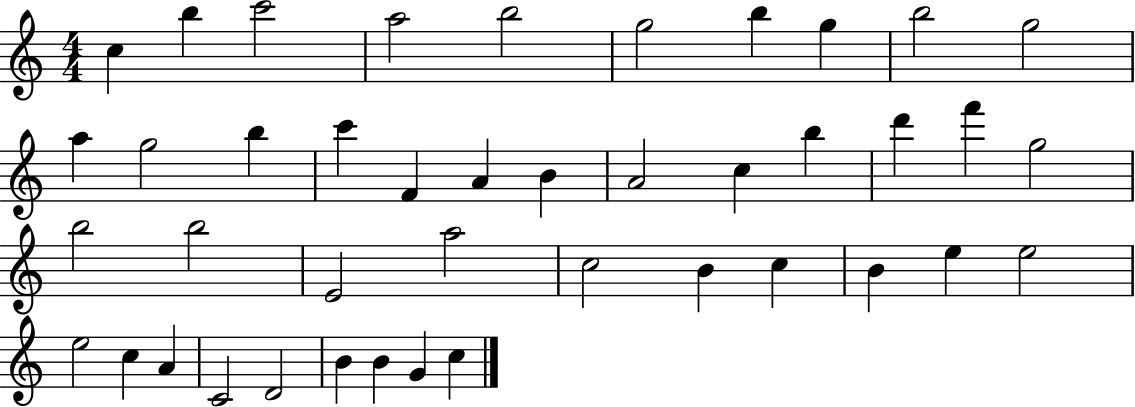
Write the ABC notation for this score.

X:1
T:
M:4/4
L:1/8
K:C
c2 b2 c'4 | a4 b4 | g4 b2 g2 | b4 g4 |
a2 g4 b2 | c'2 F2 A2 B2 | A4 c2 b2 | d'2 f'2 g4 |
b4 b4 | E4 a4 | c4 B2 c2 | B2 e2 e4 |
e4 c2 A2 | C4 D4 | B2 B2 G2 c2 |]